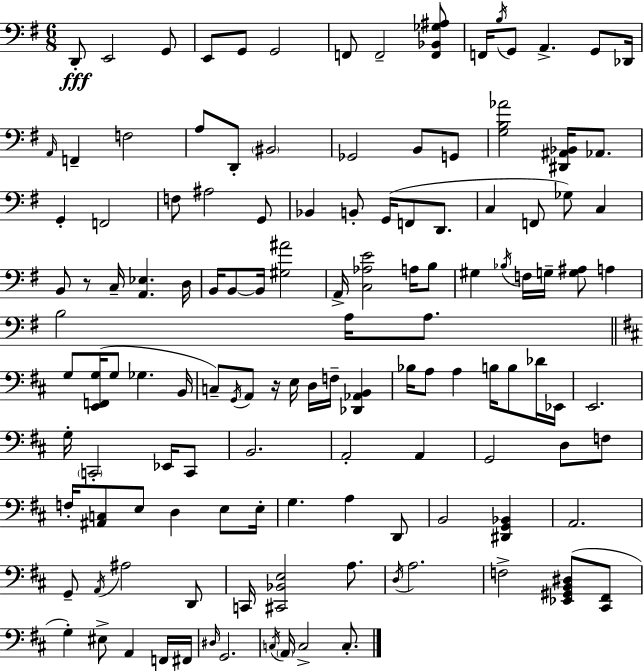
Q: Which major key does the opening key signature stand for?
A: G major